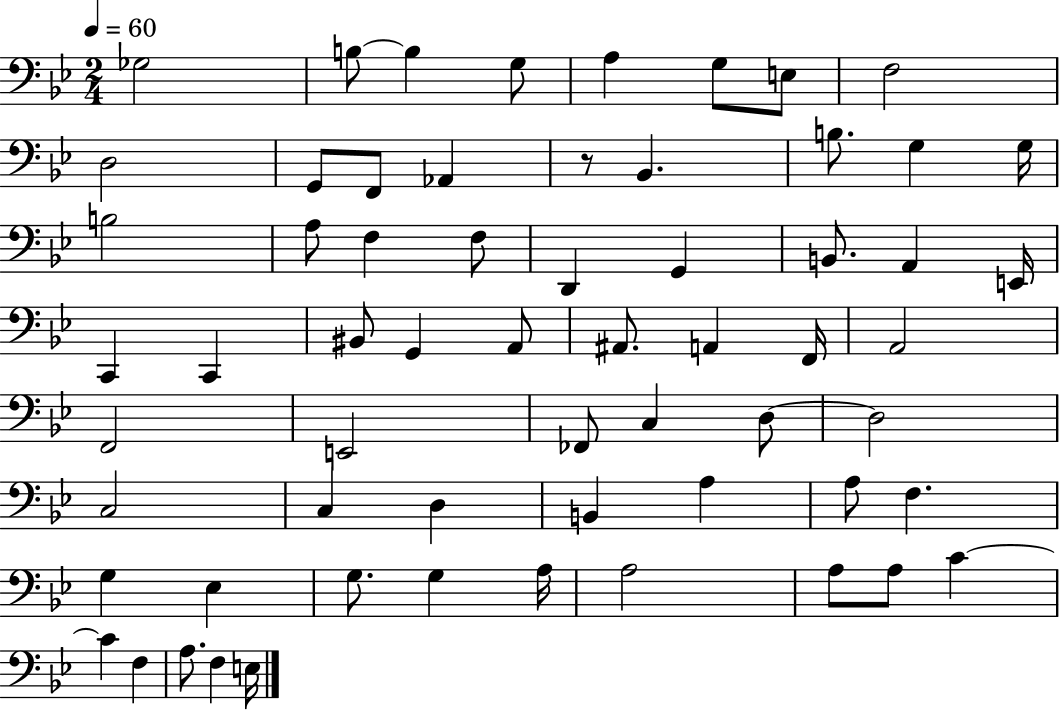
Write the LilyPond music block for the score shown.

{
  \clef bass
  \numericTimeSignature
  \time 2/4
  \key bes \major
  \tempo 4 = 60
  ges2 | b8~ b4 g8 | a4 g8 e8 | f2 | \break d2 | g,8 f,8 aes,4 | r8 bes,4. | b8. g4 g16 | \break b2 | a8 f4 f8 | d,4 g,4 | b,8. a,4 e,16 | \break c,4 c,4 | bis,8 g,4 a,8 | ais,8. a,4 f,16 | a,2 | \break f,2 | e,2 | fes,8 c4 d8~ | d2 | \break c2 | c4 d4 | b,4 a4 | a8 f4. | \break g4 ees4 | g8. g4 a16 | a2 | a8 a8 c'4~ | \break c'4 f4 | a8. f4 e16 | \bar "|."
}